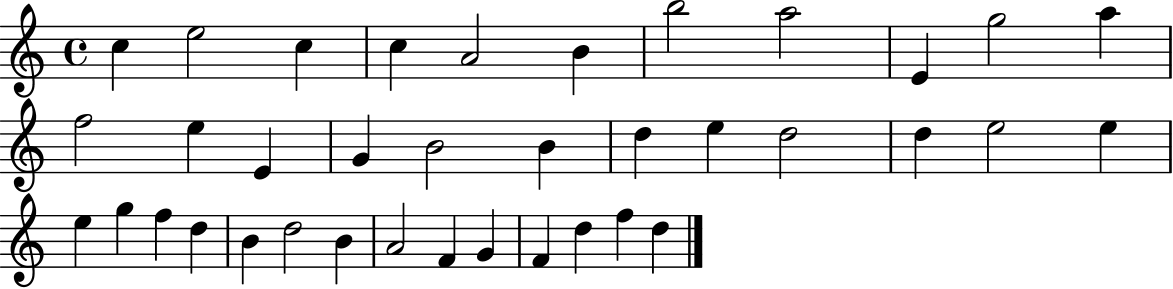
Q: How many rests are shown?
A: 0